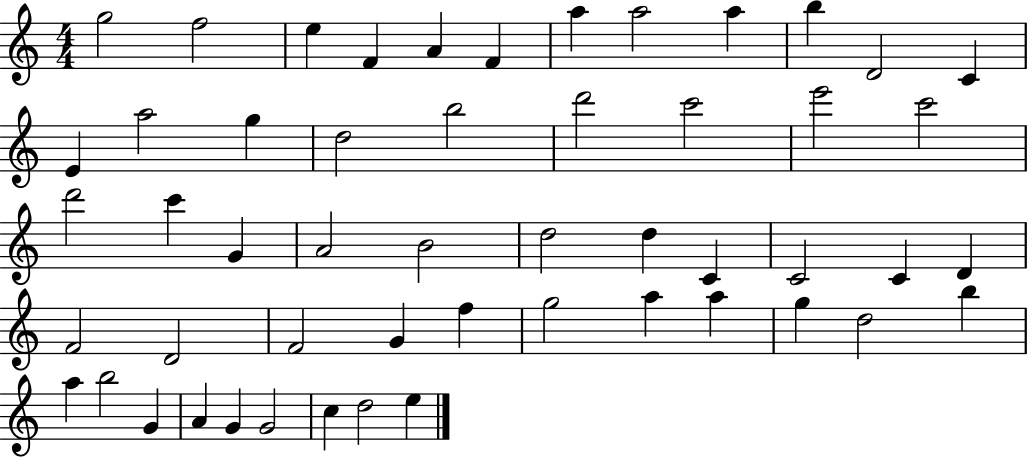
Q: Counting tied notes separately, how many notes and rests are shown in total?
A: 52